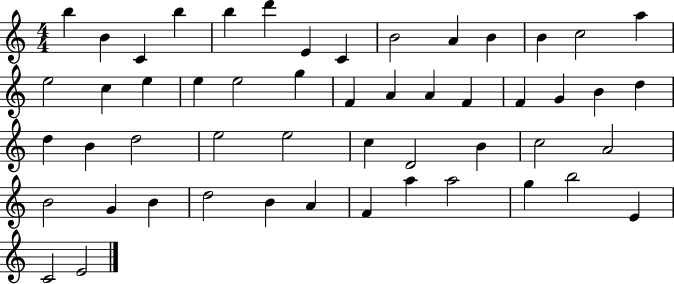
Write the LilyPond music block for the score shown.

{
  \clef treble
  \numericTimeSignature
  \time 4/4
  \key c \major
  b''4 b'4 c'4 b''4 | b''4 d'''4 e'4 c'4 | b'2 a'4 b'4 | b'4 c''2 a''4 | \break e''2 c''4 e''4 | e''4 e''2 g''4 | f'4 a'4 a'4 f'4 | f'4 g'4 b'4 d''4 | \break d''4 b'4 d''2 | e''2 e''2 | c''4 d'2 b'4 | c''2 a'2 | \break b'2 g'4 b'4 | d''2 b'4 a'4 | f'4 a''4 a''2 | g''4 b''2 e'4 | \break c'2 e'2 | \bar "|."
}